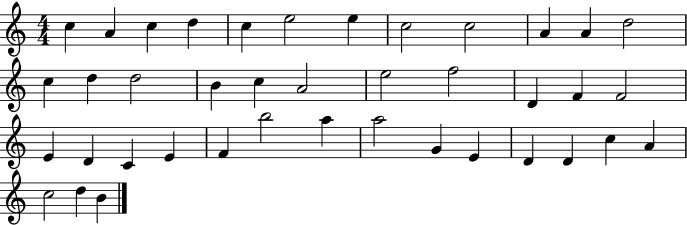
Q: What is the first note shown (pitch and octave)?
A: C5